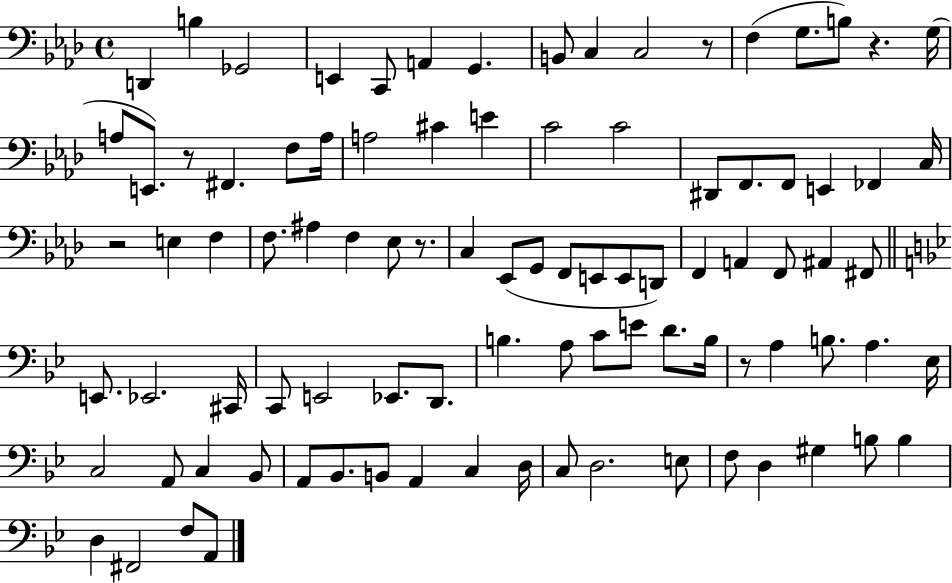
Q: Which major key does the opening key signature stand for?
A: Ab major